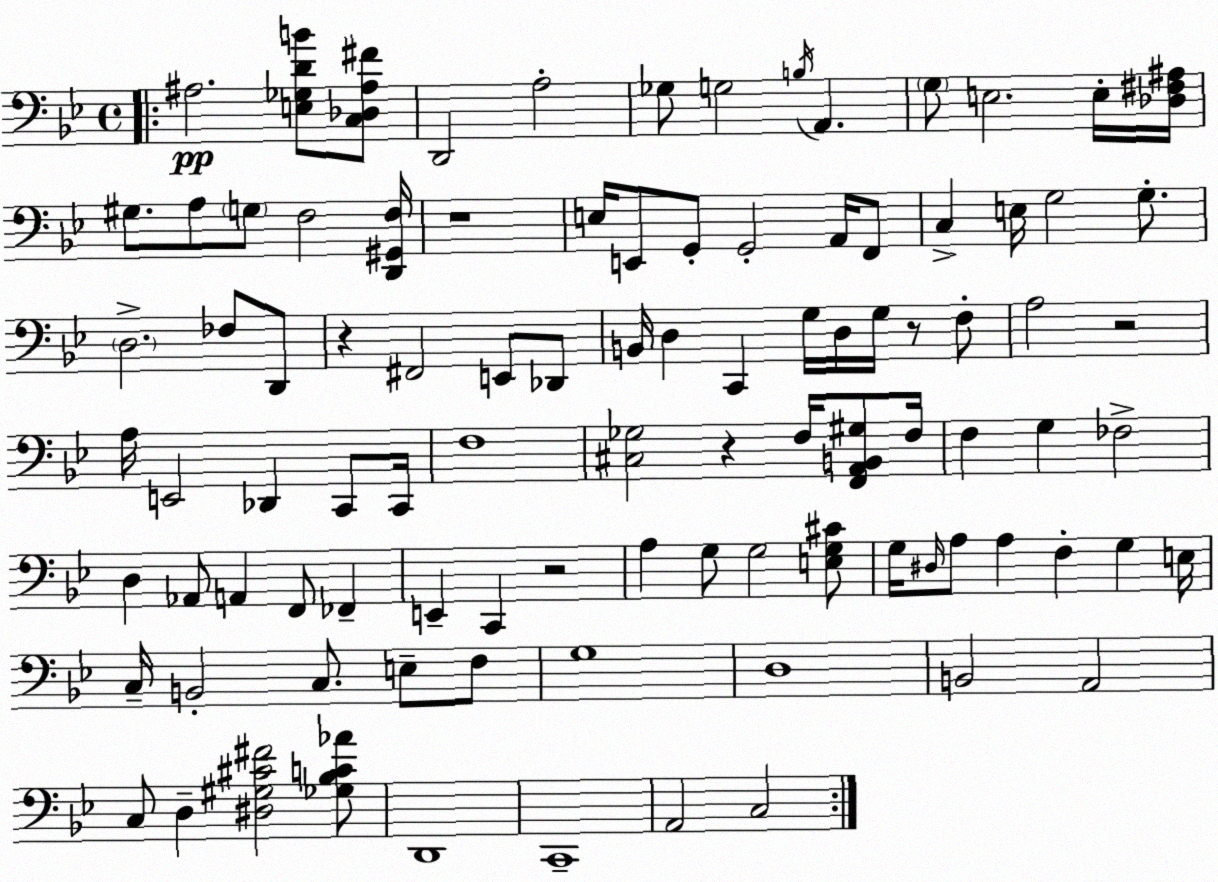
X:1
T:
M:C
L:1/8
K:Gm clef=bass
|: !pp!^A,6 [=E,_G,D=B] [C,_D,^A,^F] | D,,4 .A,4 | _G, =G,4 {/=B,/2} A,,3 | G, =E,6 .=E,/2 [_D,^F,^A,]/2 |
^G,3/2 A, =G, F,4 [D,,^G,,F,]/2 | z8 | =E,/2 =E,, .G,, .G,,4 A,,/2 F,, | !accent!C,2 =E,/2 G,4 .G,3/2 |
!accent!D,6 _F, D,, | z2 ^F,,4 =E,, _D,, | =B,,/2 D,2 C,,2 G,/2 D,/2 G,/2 z .F, | A,4 z4 |
A,/2 =E,,4 _D,,2 C,, C,,/2 | F,8 | [^C,_G,]4 z2 F,/2 [F,,A,,=B,,^G,] F,/2 | F,2 G,2 !accent!_F,4 |
D,2 _A,, =A,,2 F,, !tenuto!_F,,2 | !tenuto!=E,,2 C,,2 z4 | A,2 G, G,4 [=E,G,^C] | G,/2 {^D,/2} A, A,2 .F,2 G,2 =E,/2 |
!tenuto!C,/2 .=B,,4 C,3/2 !tenuto!=E, F, | G,8 | D,8 | =B,,4 A,,4 |
C, !tenuto!D,2 [^D,^G,^C^F]4 [_G,B,=C_A] | D,,8 | !tenuto!C,,8 | A,,4 C,4 :|